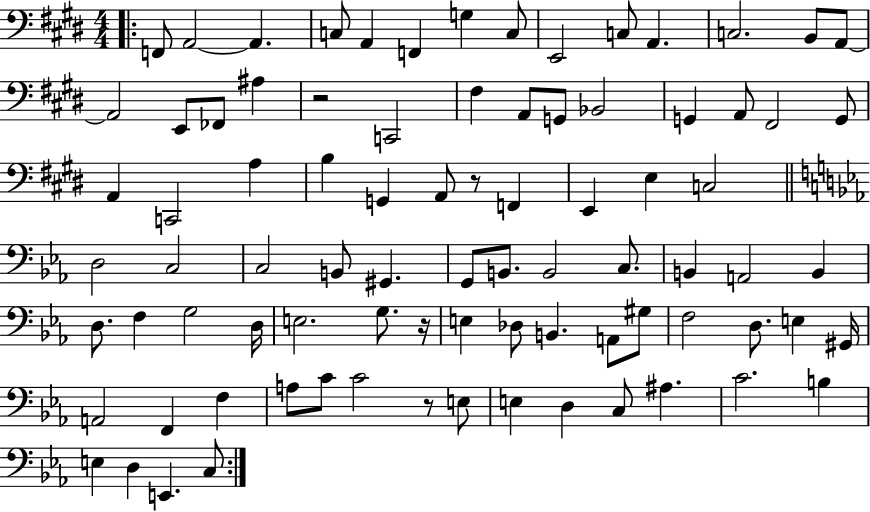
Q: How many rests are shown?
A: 4